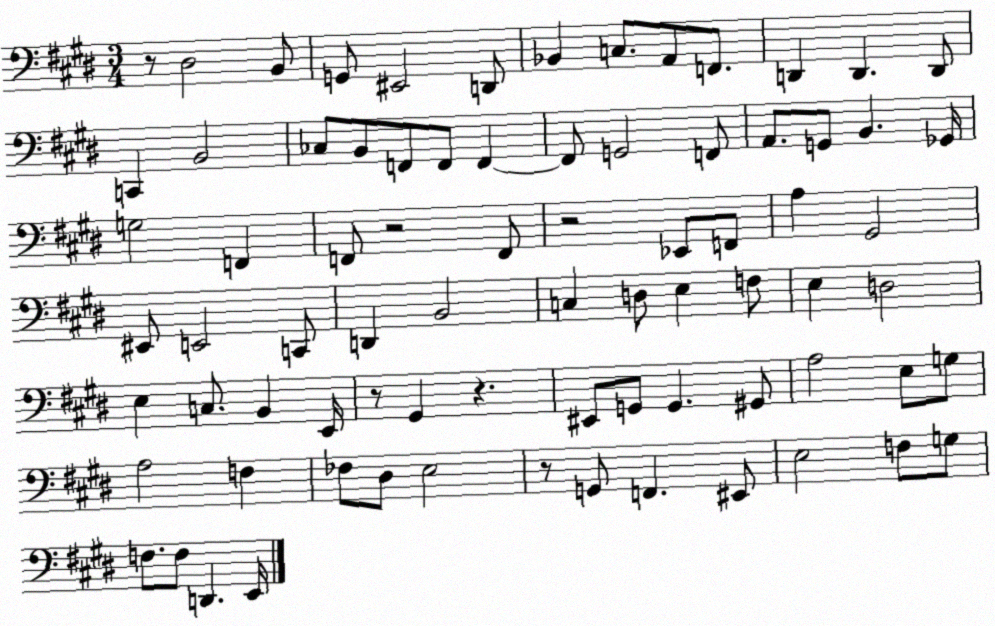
X:1
T:
M:3/4
L:1/8
K:E clef=bass
z D,4 B,, | =G,, ^E,,4 =D,, | _B,,2 =C,3/2 A,, =F,,3/2 | =D,,2 =D,,3 =D,, |
=C,,2 B,,4 | _C, B,, =F,, =F,, =F,,2- | =F,, =G,,4 =F,, | A,,3/2 =G,, B,,3 _G,,/2 |
=G,4 =F,,2 | =F,, z4 =F,, | z4 _E,, =F,, | A,2 G,,4 |
^E,, =E,,4 =C,, | =D,,2 B,,4 | =C,2 =D, E,2 =F, | E,2 =D,4 |
E,2 =C,3/2 B,,2 E,,/2 | z G,,2 z3 | ^E,, =G,, =G,,3 ^G,, | A,4 E, =G, |
A,4 =F,2 | _F, D, E,4 | z =G,, =F,,3 ^E,, | E,4 =F, =G, |
=F,3/2 =F, =D,,3 E,,/2 |]